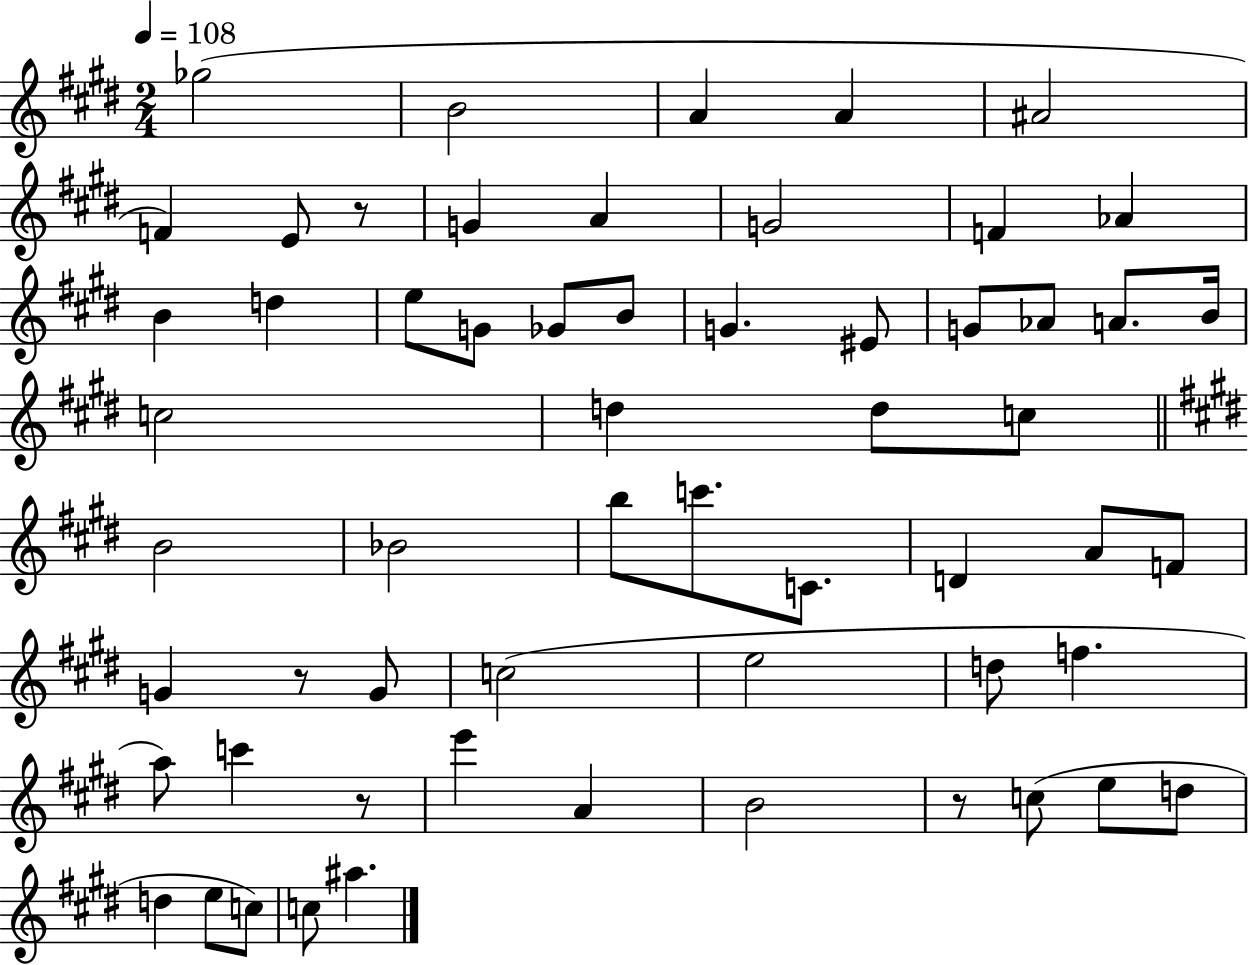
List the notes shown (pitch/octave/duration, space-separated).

Gb5/h B4/h A4/q A4/q A#4/h F4/q E4/e R/e G4/q A4/q G4/h F4/q Ab4/q B4/q D5/q E5/e G4/e Gb4/e B4/e G4/q. E#4/e G4/e Ab4/e A4/e. B4/s C5/h D5/q D5/e C5/e B4/h Bb4/h B5/e C6/e. C4/e. D4/q A4/e F4/e G4/q R/e G4/e C5/h E5/h D5/e F5/q. A5/e C6/q R/e E6/q A4/q B4/h R/e C5/e E5/e D5/e D5/q E5/e C5/e C5/e A#5/q.